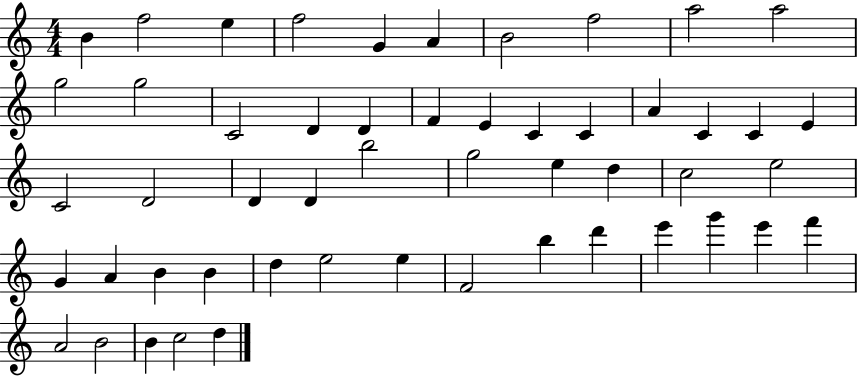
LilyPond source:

{
  \clef treble
  \numericTimeSignature
  \time 4/4
  \key c \major
  b'4 f''2 e''4 | f''2 g'4 a'4 | b'2 f''2 | a''2 a''2 | \break g''2 g''2 | c'2 d'4 d'4 | f'4 e'4 c'4 c'4 | a'4 c'4 c'4 e'4 | \break c'2 d'2 | d'4 d'4 b''2 | g''2 e''4 d''4 | c''2 e''2 | \break g'4 a'4 b'4 b'4 | d''4 e''2 e''4 | f'2 b''4 d'''4 | e'''4 g'''4 e'''4 f'''4 | \break a'2 b'2 | b'4 c''2 d''4 | \bar "|."
}